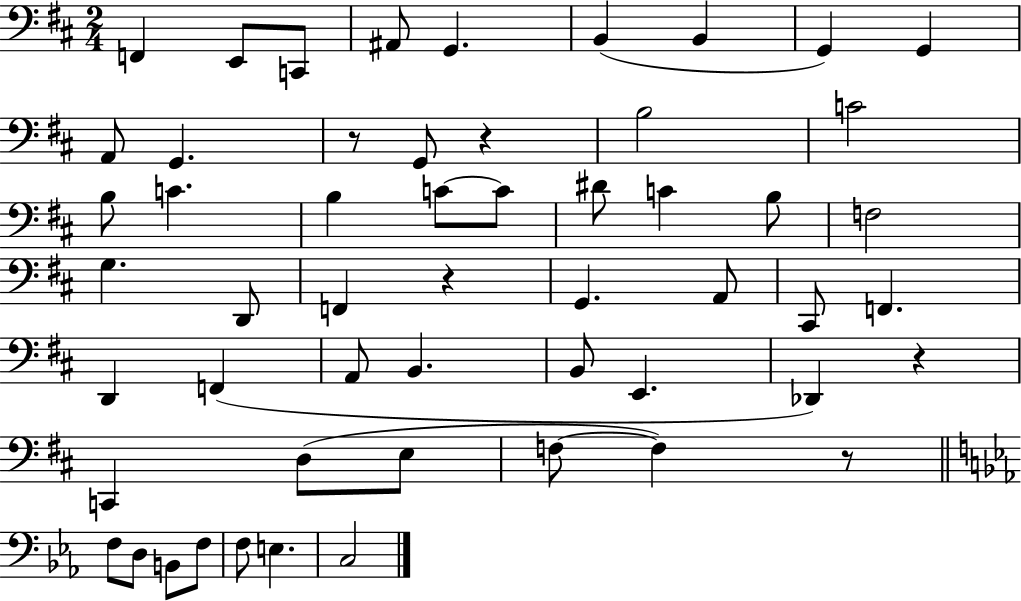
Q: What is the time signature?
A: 2/4